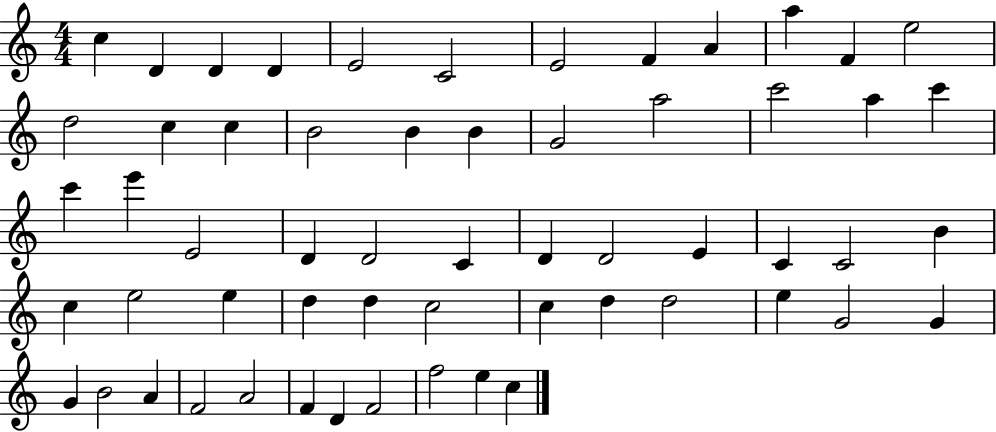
{
  \clef treble
  \numericTimeSignature
  \time 4/4
  \key c \major
  c''4 d'4 d'4 d'4 | e'2 c'2 | e'2 f'4 a'4 | a''4 f'4 e''2 | \break d''2 c''4 c''4 | b'2 b'4 b'4 | g'2 a''2 | c'''2 a''4 c'''4 | \break c'''4 e'''4 e'2 | d'4 d'2 c'4 | d'4 d'2 e'4 | c'4 c'2 b'4 | \break c''4 e''2 e''4 | d''4 d''4 c''2 | c''4 d''4 d''2 | e''4 g'2 g'4 | \break g'4 b'2 a'4 | f'2 a'2 | f'4 d'4 f'2 | f''2 e''4 c''4 | \break \bar "|."
}